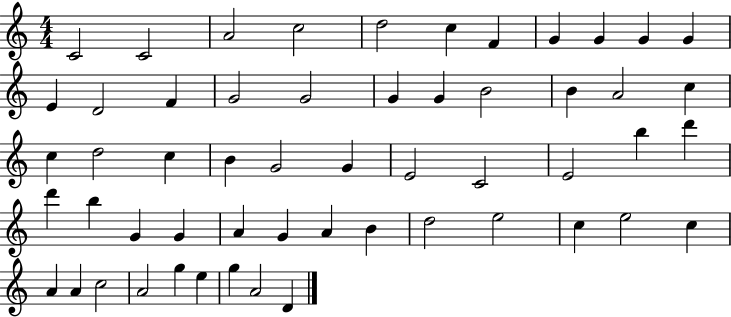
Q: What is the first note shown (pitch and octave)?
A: C4